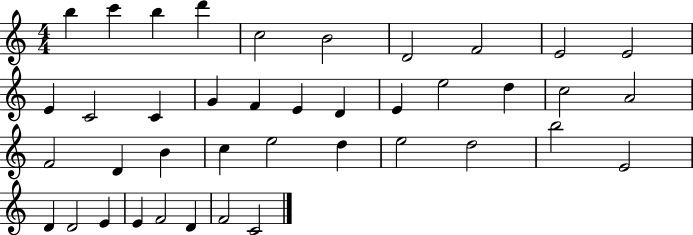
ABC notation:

X:1
T:
M:4/4
L:1/8
K:C
b2 c'2 b2 d'2 | c4 B4 | D4 F4 | E4 E4 |
E2 C4 C2 | G2 F2 E2 D2 | E2 e4 d2 | c4 A4 |
F4 D2 B2 | c2 e4 d2 | e4 d4 | b4 E4 |
D2 D4 E2 | E2 F4 D2 | F4 C4 |]